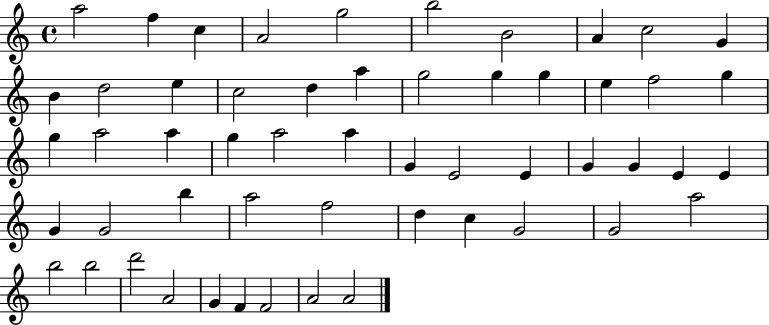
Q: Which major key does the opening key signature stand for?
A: C major